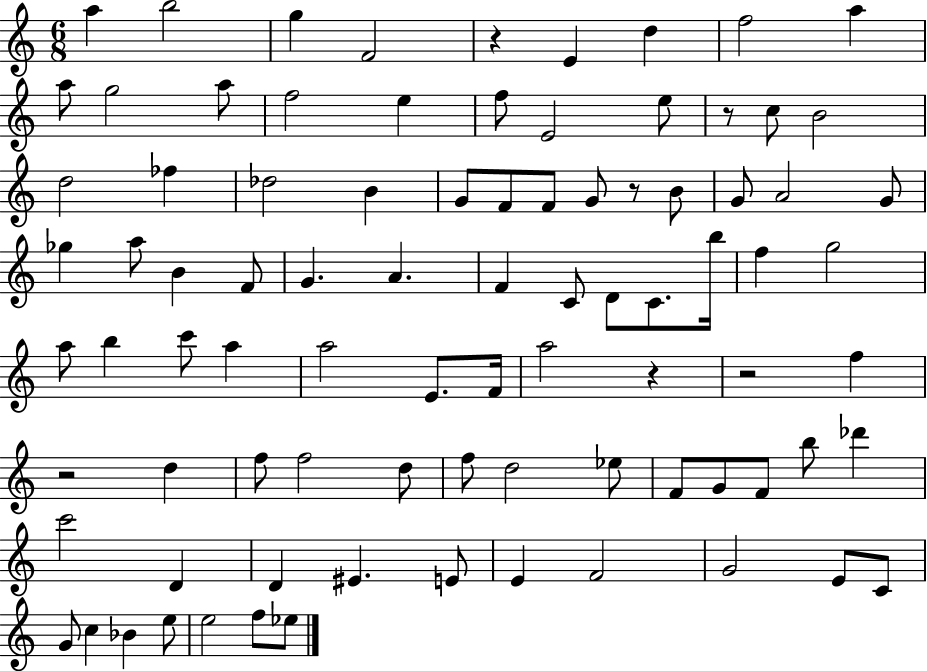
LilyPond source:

{
  \clef treble
  \numericTimeSignature
  \time 6/8
  \key c \major
  a''4 b''2 | g''4 f'2 | r4 e'4 d''4 | f''2 a''4 | \break a''8 g''2 a''8 | f''2 e''4 | f''8 e'2 e''8 | r8 c''8 b'2 | \break d''2 fes''4 | des''2 b'4 | g'8 f'8 f'8 g'8 r8 b'8 | g'8 a'2 g'8 | \break ges''4 a''8 b'4 f'8 | g'4. a'4. | f'4 c'8 d'8 c'8. b''16 | f''4 g''2 | \break a''8 b''4 c'''8 a''4 | a''2 e'8. f'16 | a''2 r4 | r2 f''4 | \break r2 d''4 | f''8 f''2 d''8 | f''8 d''2 ees''8 | f'8 g'8 f'8 b''8 des'''4 | \break c'''2 d'4 | d'4 eis'4. e'8 | e'4 f'2 | g'2 e'8 c'8 | \break g'8 c''4 bes'4 e''8 | e''2 f''8 ees''8 | \bar "|."
}